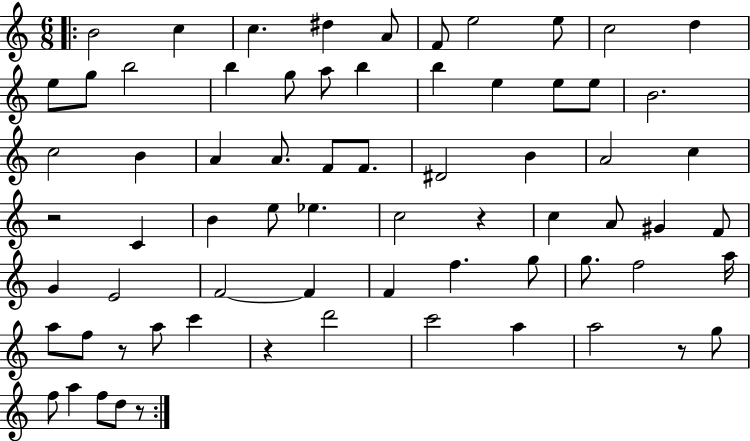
X:1
T:
M:6/8
L:1/8
K:C
|: B4 c2 | c3 ^d2 A | F e4 e | c4 d2 |
e g b4 | b2 g a b2 | b2 e2 e e | B6 |
c4 B2 | A2 A3/2 F F3/2 | ^D4 B2 | A4 c2 |
z4 C2 | B2 e _e3 | c4 z2 | c2 A ^G2 F |
G2 E4 | F4- F2 | F2 f3 g | g3/2 f4 a/2 |
a f z a c'2 | z2 d'4 | c'4 a2 | a4 z g |
f a2 f d z :|